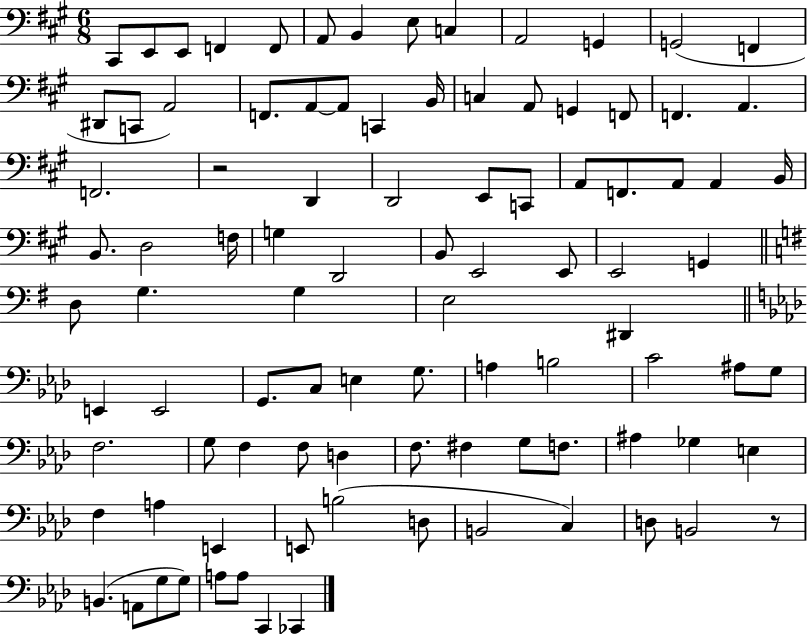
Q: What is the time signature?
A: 6/8